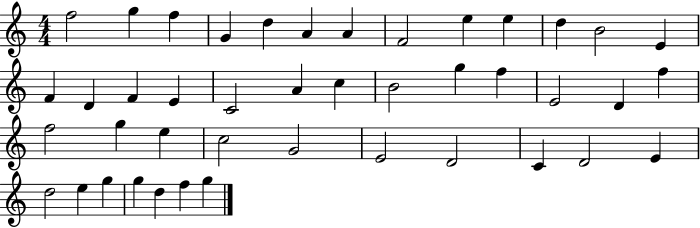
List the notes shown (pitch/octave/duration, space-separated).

F5/h G5/q F5/q G4/q D5/q A4/q A4/q F4/h E5/q E5/q D5/q B4/h E4/q F4/q D4/q F4/q E4/q C4/h A4/q C5/q B4/h G5/q F5/q E4/h D4/q F5/q F5/h G5/q E5/q C5/h G4/h E4/h D4/h C4/q D4/h E4/q D5/h E5/q G5/q G5/q D5/q F5/q G5/q